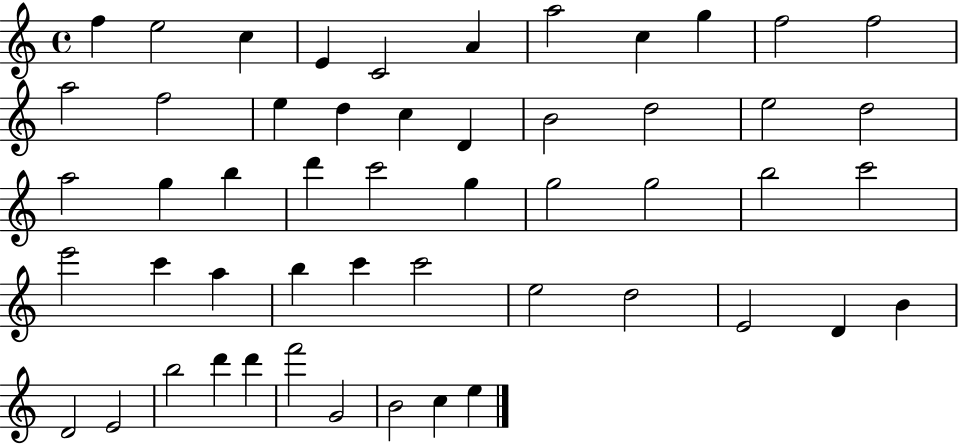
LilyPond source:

{
  \clef treble
  \time 4/4
  \defaultTimeSignature
  \key c \major
  f''4 e''2 c''4 | e'4 c'2 a'4 | a''2 c''4 g''4 | f''2 f''2 | \break a''2 f''2 | e''4 d''4 c''4 d'4 | b'2 d''2 | e''2 d''2 | \break a''2 g''4 b''4 | d'''4 c'''2 g''4 | g''2 g''2 | b''2 c'''2 | \break e'''2 c'''4 a''4 | b''4 c'''4 c'''2 | e''2 d''2 | e'2 d'4 b'4 | \break d'2 e'2 | b''2 d'''4 d'''4 | f'''2 g'2 | b'2 c''4 e''4 | \break \bar "|."
}